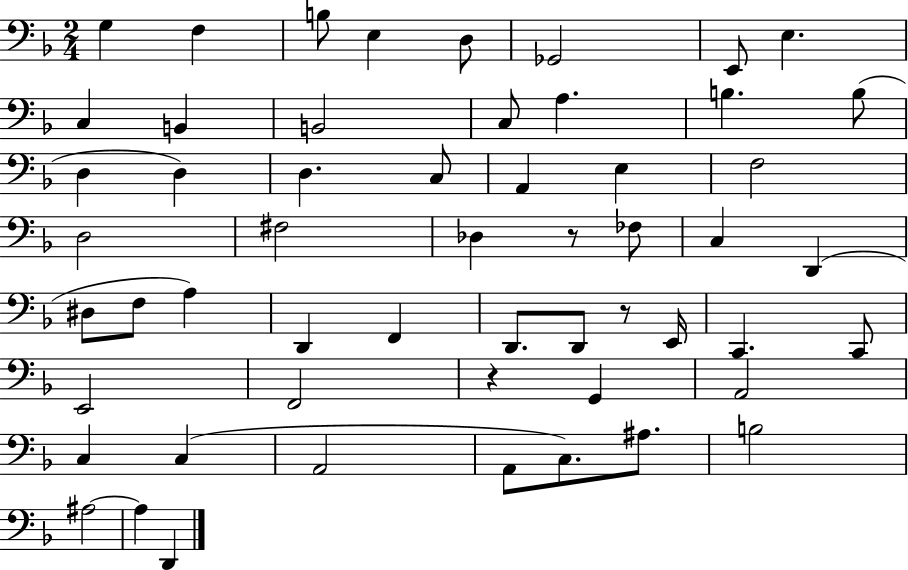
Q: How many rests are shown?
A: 3